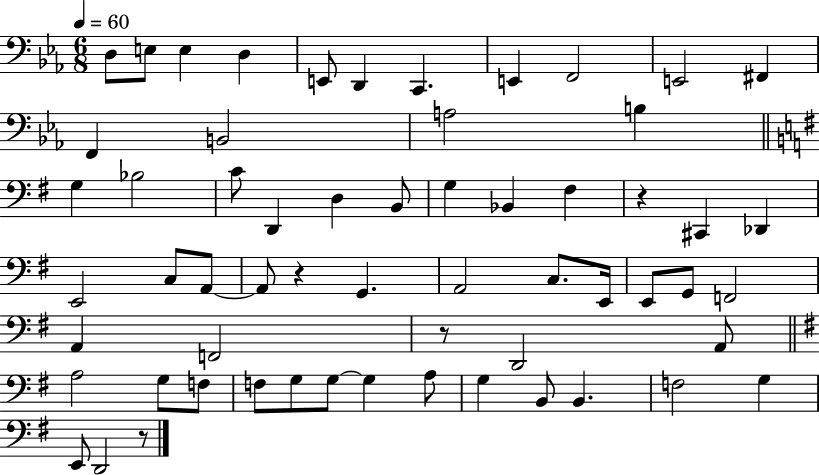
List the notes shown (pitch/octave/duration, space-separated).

D3/e E3/e E3/q D3/q E2/e D2/q C2/q. E2/q F2/h E2/h F#2/q F2/q B2/h A3/h B3/q G3/q Bb3/h C4/e D2/q D3/q B2/e G3/q Bb2/q F#3/q R/q C#2/q Db2/q E2/h C3/e A2/e A2/e R/q G2/q. A2/h C3/e. E2/s E2/e G2/e F2/h A2/q F2/h R/e D2/h A2/e A3/h G3/e F3/e F3/e G3/e G3/e G3/q A3/e G3/q B2/e B2/q. F3/h G3/q E2/e D2/h R/e